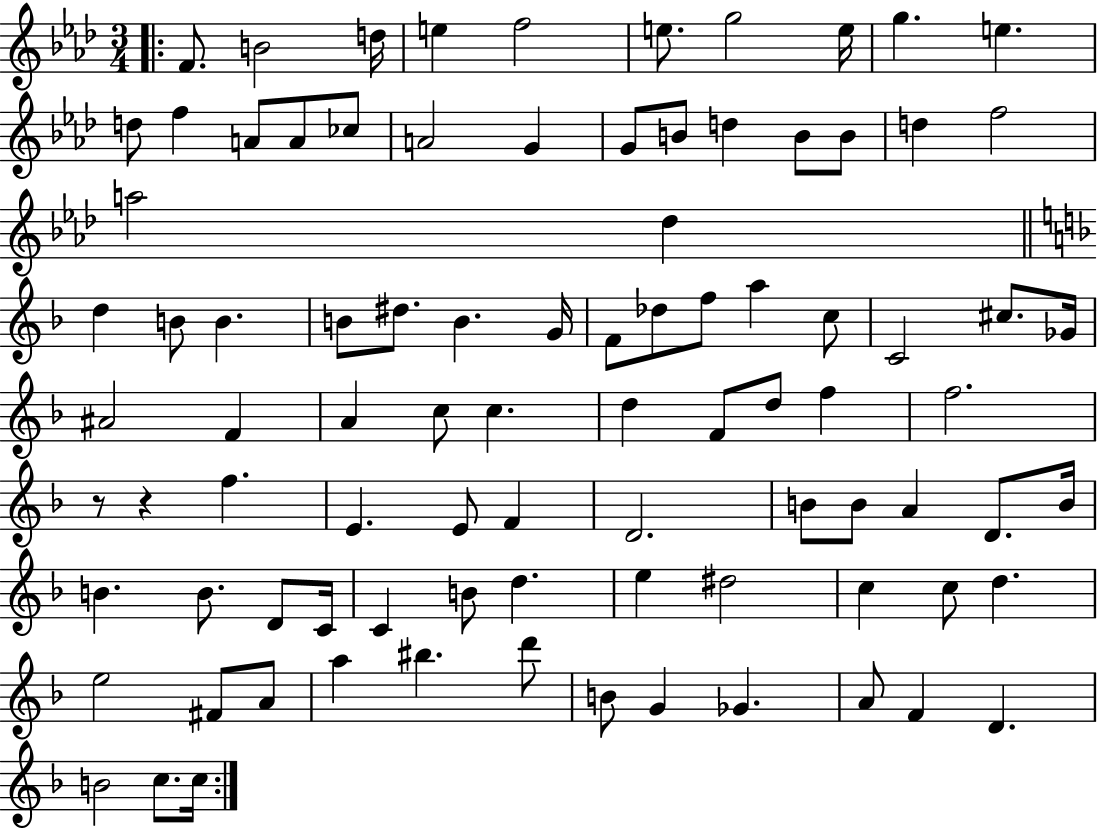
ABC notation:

X:1
T:
M:3/4
L:1/8
K:Ab
|: F3/2 =B4 =d/2 | =e2 f4 | =e3/2 g4 =e/2 | g3 =e3 |
=d f2 =A =A _c | =A4 G2 | G =B =d2 =B =B | =d2 f4 |
=a4 d2 ||
K:Dm
d2 =B =B3 | =B ^d3/2 =B3 G/2 | F _d f a2 c | C4 ^c3/2 _G/2 |
^A4 F2 | A2 c c3 | d2 F d f2 | f6 |
z z2 f3 | E3 E F2 | D6 | =B =B A2 D3/2 =B/2 |
=B3 =B3/2 D C/2 | C2 =B d3 | e2 ^d4 | c2 c d3 |
e4 ^F A | a2 ^b3 d' | =B G2 _G3 | A F2 D3 |
=B4 c3/2 c/2 :|